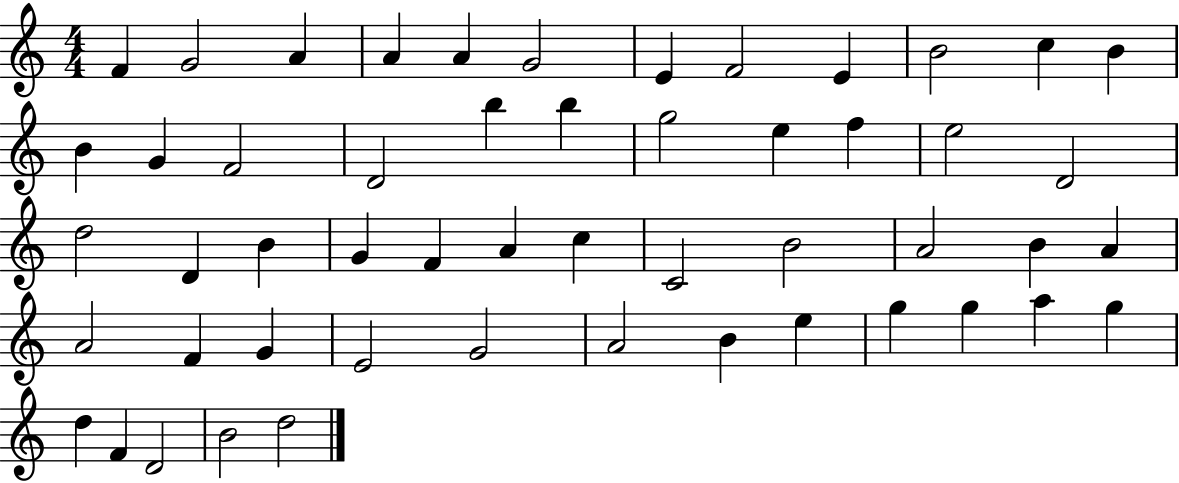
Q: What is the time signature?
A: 4/4